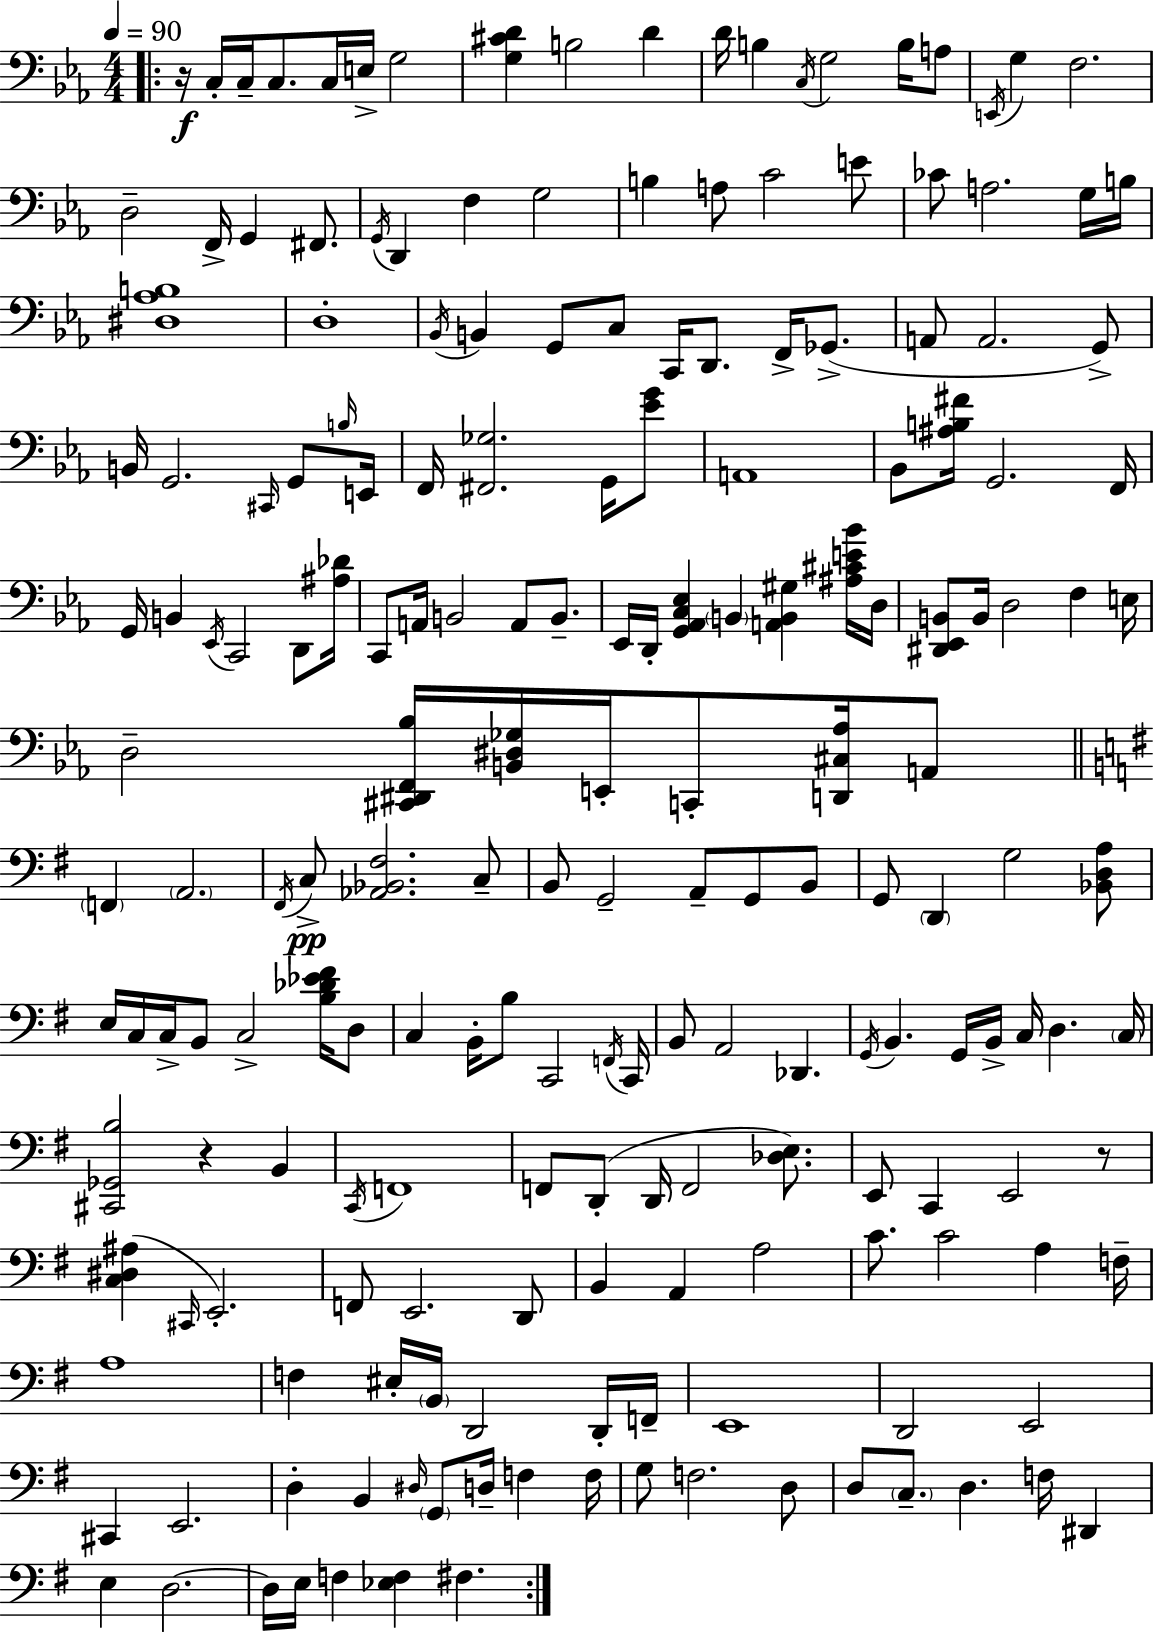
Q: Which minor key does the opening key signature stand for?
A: C minor